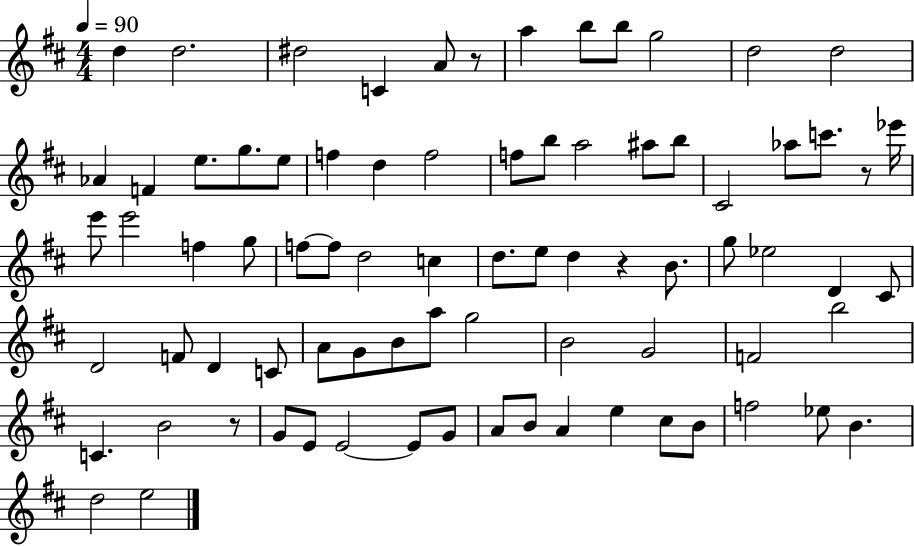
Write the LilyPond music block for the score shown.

{
  \clef treble
  \numericTimeSignature
  \time 4/4
  \key d \major
  \tempo 4 = 90
  d''4 d''2. | dis''2 c'4 a'8 r8 | a''4 b''8 b''8 g''2 | d''2 d''2 | \break aes'4 f'4 e''8. g''8. e''8 | f''4 d''4 f''2 | f''8 b''8 a''2 ais''8 b''8 | cis'2 aes''8 c'''8. r8 ees'''16 | \break e'''8 e'''2 f''4 g''8 | f''8~ f''8 d''2 c''4 | d''8. e''8 d''4 r4 b'8. | g''8 ees''2 d'4 cis'8 | \break d'2 f'8 d'4 c'8 | a'8 g'8 b'8 a''8 g''2 | b'2 g'2 | f'2 b''2 | \break c'4. b'2 r8 | g'8 e'8 e'2~ e'8 g'8 | a'8 b'8 a'4 e''4 cis''8 b'8 | f''2 ees''8 b'4. | \break d''2 e''2 | \bar "|."
}